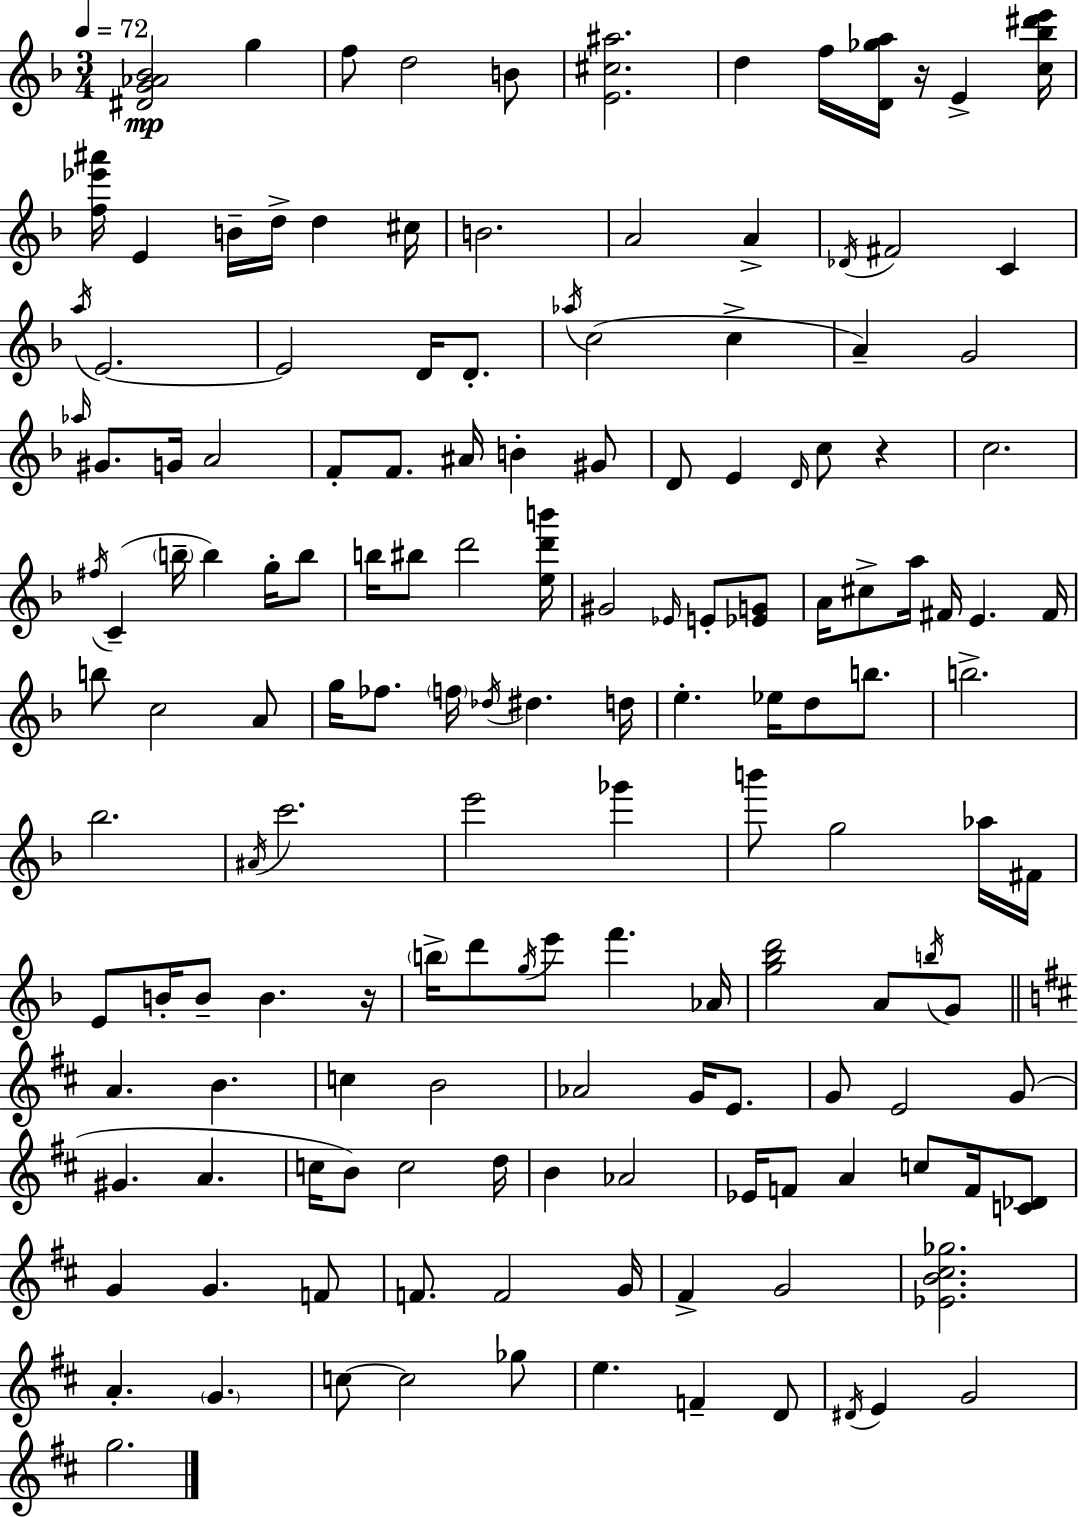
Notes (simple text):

[D#4,G4,Ab4,Bb4]/h G5/q F5/e D5/h B4/e [E4,C#5,A#5]/h. D5/q F5/s [D4,Gb5,A5]/s R/s E4/q [C5,Bb5,D#6,E6]/s [F5,Eb6,A#6]/s E4/q B4/s D5/s D5/q C#5/s B4/h. A4/h A4/q {Db4/s} F#4/h C4/q {A5/s} E4/h. E4/h D4/s D4/e. {Ab5/s} C5/h C5/q A4/q G4/h {Ab5/s} G#4/e. G4/s A4/h F4/e F4/e. A#4/s B4/q G#4/e D4/e E4/q {D4/s} C5/e R/q C5/h. {F#5/s} C4/q B5/s B5/q G5/s B5/e B5/s B#5/e D6/h [E5,D6,B6]/s G#4/h {Eb4/s} E4/e [Eb4,G4]/e A4/s C#5/e A5/s F#4/s E4/q. F#4/s B5/e C5/h A4/e G5/s Fb5/e. F5/s {Db5/s} D#5/q. D5/s E5/q. Eb5/s D5/e B5/e. B5/h. Bb5/h. {A#4/s} C6/h. E6/h Gb6/q B6/e G5/h Ab5/s F#4/s E4/e B4/s B4/e B4/q. R/s B5/s D6/e {G5/s} E6/e F6/q. Ab4/s [G5,Bb5,D6]/h A4/e {B5/s} G4/e A4/q. B4/q. C5/q B4/h Ab4/h G4/s E4/e. G4/e E4/h G4/e G#4/q. A4/q. C5/s B4/e C5/h D5/s B4/q Ab4/h Eb4/s F4/e A4/q C5/e F4/s [C4,Db4]/e G4/q G4/q. F4/e F4/e. F4/h G4/s F#4/q G4/h [Eb4,B4,C#5,Gb5]/h. A4/q. G4/q. C5/e C5/h Gb5/e E5/q. F4/q D4/e {D#4/s} E4/q G4/h G5/h.